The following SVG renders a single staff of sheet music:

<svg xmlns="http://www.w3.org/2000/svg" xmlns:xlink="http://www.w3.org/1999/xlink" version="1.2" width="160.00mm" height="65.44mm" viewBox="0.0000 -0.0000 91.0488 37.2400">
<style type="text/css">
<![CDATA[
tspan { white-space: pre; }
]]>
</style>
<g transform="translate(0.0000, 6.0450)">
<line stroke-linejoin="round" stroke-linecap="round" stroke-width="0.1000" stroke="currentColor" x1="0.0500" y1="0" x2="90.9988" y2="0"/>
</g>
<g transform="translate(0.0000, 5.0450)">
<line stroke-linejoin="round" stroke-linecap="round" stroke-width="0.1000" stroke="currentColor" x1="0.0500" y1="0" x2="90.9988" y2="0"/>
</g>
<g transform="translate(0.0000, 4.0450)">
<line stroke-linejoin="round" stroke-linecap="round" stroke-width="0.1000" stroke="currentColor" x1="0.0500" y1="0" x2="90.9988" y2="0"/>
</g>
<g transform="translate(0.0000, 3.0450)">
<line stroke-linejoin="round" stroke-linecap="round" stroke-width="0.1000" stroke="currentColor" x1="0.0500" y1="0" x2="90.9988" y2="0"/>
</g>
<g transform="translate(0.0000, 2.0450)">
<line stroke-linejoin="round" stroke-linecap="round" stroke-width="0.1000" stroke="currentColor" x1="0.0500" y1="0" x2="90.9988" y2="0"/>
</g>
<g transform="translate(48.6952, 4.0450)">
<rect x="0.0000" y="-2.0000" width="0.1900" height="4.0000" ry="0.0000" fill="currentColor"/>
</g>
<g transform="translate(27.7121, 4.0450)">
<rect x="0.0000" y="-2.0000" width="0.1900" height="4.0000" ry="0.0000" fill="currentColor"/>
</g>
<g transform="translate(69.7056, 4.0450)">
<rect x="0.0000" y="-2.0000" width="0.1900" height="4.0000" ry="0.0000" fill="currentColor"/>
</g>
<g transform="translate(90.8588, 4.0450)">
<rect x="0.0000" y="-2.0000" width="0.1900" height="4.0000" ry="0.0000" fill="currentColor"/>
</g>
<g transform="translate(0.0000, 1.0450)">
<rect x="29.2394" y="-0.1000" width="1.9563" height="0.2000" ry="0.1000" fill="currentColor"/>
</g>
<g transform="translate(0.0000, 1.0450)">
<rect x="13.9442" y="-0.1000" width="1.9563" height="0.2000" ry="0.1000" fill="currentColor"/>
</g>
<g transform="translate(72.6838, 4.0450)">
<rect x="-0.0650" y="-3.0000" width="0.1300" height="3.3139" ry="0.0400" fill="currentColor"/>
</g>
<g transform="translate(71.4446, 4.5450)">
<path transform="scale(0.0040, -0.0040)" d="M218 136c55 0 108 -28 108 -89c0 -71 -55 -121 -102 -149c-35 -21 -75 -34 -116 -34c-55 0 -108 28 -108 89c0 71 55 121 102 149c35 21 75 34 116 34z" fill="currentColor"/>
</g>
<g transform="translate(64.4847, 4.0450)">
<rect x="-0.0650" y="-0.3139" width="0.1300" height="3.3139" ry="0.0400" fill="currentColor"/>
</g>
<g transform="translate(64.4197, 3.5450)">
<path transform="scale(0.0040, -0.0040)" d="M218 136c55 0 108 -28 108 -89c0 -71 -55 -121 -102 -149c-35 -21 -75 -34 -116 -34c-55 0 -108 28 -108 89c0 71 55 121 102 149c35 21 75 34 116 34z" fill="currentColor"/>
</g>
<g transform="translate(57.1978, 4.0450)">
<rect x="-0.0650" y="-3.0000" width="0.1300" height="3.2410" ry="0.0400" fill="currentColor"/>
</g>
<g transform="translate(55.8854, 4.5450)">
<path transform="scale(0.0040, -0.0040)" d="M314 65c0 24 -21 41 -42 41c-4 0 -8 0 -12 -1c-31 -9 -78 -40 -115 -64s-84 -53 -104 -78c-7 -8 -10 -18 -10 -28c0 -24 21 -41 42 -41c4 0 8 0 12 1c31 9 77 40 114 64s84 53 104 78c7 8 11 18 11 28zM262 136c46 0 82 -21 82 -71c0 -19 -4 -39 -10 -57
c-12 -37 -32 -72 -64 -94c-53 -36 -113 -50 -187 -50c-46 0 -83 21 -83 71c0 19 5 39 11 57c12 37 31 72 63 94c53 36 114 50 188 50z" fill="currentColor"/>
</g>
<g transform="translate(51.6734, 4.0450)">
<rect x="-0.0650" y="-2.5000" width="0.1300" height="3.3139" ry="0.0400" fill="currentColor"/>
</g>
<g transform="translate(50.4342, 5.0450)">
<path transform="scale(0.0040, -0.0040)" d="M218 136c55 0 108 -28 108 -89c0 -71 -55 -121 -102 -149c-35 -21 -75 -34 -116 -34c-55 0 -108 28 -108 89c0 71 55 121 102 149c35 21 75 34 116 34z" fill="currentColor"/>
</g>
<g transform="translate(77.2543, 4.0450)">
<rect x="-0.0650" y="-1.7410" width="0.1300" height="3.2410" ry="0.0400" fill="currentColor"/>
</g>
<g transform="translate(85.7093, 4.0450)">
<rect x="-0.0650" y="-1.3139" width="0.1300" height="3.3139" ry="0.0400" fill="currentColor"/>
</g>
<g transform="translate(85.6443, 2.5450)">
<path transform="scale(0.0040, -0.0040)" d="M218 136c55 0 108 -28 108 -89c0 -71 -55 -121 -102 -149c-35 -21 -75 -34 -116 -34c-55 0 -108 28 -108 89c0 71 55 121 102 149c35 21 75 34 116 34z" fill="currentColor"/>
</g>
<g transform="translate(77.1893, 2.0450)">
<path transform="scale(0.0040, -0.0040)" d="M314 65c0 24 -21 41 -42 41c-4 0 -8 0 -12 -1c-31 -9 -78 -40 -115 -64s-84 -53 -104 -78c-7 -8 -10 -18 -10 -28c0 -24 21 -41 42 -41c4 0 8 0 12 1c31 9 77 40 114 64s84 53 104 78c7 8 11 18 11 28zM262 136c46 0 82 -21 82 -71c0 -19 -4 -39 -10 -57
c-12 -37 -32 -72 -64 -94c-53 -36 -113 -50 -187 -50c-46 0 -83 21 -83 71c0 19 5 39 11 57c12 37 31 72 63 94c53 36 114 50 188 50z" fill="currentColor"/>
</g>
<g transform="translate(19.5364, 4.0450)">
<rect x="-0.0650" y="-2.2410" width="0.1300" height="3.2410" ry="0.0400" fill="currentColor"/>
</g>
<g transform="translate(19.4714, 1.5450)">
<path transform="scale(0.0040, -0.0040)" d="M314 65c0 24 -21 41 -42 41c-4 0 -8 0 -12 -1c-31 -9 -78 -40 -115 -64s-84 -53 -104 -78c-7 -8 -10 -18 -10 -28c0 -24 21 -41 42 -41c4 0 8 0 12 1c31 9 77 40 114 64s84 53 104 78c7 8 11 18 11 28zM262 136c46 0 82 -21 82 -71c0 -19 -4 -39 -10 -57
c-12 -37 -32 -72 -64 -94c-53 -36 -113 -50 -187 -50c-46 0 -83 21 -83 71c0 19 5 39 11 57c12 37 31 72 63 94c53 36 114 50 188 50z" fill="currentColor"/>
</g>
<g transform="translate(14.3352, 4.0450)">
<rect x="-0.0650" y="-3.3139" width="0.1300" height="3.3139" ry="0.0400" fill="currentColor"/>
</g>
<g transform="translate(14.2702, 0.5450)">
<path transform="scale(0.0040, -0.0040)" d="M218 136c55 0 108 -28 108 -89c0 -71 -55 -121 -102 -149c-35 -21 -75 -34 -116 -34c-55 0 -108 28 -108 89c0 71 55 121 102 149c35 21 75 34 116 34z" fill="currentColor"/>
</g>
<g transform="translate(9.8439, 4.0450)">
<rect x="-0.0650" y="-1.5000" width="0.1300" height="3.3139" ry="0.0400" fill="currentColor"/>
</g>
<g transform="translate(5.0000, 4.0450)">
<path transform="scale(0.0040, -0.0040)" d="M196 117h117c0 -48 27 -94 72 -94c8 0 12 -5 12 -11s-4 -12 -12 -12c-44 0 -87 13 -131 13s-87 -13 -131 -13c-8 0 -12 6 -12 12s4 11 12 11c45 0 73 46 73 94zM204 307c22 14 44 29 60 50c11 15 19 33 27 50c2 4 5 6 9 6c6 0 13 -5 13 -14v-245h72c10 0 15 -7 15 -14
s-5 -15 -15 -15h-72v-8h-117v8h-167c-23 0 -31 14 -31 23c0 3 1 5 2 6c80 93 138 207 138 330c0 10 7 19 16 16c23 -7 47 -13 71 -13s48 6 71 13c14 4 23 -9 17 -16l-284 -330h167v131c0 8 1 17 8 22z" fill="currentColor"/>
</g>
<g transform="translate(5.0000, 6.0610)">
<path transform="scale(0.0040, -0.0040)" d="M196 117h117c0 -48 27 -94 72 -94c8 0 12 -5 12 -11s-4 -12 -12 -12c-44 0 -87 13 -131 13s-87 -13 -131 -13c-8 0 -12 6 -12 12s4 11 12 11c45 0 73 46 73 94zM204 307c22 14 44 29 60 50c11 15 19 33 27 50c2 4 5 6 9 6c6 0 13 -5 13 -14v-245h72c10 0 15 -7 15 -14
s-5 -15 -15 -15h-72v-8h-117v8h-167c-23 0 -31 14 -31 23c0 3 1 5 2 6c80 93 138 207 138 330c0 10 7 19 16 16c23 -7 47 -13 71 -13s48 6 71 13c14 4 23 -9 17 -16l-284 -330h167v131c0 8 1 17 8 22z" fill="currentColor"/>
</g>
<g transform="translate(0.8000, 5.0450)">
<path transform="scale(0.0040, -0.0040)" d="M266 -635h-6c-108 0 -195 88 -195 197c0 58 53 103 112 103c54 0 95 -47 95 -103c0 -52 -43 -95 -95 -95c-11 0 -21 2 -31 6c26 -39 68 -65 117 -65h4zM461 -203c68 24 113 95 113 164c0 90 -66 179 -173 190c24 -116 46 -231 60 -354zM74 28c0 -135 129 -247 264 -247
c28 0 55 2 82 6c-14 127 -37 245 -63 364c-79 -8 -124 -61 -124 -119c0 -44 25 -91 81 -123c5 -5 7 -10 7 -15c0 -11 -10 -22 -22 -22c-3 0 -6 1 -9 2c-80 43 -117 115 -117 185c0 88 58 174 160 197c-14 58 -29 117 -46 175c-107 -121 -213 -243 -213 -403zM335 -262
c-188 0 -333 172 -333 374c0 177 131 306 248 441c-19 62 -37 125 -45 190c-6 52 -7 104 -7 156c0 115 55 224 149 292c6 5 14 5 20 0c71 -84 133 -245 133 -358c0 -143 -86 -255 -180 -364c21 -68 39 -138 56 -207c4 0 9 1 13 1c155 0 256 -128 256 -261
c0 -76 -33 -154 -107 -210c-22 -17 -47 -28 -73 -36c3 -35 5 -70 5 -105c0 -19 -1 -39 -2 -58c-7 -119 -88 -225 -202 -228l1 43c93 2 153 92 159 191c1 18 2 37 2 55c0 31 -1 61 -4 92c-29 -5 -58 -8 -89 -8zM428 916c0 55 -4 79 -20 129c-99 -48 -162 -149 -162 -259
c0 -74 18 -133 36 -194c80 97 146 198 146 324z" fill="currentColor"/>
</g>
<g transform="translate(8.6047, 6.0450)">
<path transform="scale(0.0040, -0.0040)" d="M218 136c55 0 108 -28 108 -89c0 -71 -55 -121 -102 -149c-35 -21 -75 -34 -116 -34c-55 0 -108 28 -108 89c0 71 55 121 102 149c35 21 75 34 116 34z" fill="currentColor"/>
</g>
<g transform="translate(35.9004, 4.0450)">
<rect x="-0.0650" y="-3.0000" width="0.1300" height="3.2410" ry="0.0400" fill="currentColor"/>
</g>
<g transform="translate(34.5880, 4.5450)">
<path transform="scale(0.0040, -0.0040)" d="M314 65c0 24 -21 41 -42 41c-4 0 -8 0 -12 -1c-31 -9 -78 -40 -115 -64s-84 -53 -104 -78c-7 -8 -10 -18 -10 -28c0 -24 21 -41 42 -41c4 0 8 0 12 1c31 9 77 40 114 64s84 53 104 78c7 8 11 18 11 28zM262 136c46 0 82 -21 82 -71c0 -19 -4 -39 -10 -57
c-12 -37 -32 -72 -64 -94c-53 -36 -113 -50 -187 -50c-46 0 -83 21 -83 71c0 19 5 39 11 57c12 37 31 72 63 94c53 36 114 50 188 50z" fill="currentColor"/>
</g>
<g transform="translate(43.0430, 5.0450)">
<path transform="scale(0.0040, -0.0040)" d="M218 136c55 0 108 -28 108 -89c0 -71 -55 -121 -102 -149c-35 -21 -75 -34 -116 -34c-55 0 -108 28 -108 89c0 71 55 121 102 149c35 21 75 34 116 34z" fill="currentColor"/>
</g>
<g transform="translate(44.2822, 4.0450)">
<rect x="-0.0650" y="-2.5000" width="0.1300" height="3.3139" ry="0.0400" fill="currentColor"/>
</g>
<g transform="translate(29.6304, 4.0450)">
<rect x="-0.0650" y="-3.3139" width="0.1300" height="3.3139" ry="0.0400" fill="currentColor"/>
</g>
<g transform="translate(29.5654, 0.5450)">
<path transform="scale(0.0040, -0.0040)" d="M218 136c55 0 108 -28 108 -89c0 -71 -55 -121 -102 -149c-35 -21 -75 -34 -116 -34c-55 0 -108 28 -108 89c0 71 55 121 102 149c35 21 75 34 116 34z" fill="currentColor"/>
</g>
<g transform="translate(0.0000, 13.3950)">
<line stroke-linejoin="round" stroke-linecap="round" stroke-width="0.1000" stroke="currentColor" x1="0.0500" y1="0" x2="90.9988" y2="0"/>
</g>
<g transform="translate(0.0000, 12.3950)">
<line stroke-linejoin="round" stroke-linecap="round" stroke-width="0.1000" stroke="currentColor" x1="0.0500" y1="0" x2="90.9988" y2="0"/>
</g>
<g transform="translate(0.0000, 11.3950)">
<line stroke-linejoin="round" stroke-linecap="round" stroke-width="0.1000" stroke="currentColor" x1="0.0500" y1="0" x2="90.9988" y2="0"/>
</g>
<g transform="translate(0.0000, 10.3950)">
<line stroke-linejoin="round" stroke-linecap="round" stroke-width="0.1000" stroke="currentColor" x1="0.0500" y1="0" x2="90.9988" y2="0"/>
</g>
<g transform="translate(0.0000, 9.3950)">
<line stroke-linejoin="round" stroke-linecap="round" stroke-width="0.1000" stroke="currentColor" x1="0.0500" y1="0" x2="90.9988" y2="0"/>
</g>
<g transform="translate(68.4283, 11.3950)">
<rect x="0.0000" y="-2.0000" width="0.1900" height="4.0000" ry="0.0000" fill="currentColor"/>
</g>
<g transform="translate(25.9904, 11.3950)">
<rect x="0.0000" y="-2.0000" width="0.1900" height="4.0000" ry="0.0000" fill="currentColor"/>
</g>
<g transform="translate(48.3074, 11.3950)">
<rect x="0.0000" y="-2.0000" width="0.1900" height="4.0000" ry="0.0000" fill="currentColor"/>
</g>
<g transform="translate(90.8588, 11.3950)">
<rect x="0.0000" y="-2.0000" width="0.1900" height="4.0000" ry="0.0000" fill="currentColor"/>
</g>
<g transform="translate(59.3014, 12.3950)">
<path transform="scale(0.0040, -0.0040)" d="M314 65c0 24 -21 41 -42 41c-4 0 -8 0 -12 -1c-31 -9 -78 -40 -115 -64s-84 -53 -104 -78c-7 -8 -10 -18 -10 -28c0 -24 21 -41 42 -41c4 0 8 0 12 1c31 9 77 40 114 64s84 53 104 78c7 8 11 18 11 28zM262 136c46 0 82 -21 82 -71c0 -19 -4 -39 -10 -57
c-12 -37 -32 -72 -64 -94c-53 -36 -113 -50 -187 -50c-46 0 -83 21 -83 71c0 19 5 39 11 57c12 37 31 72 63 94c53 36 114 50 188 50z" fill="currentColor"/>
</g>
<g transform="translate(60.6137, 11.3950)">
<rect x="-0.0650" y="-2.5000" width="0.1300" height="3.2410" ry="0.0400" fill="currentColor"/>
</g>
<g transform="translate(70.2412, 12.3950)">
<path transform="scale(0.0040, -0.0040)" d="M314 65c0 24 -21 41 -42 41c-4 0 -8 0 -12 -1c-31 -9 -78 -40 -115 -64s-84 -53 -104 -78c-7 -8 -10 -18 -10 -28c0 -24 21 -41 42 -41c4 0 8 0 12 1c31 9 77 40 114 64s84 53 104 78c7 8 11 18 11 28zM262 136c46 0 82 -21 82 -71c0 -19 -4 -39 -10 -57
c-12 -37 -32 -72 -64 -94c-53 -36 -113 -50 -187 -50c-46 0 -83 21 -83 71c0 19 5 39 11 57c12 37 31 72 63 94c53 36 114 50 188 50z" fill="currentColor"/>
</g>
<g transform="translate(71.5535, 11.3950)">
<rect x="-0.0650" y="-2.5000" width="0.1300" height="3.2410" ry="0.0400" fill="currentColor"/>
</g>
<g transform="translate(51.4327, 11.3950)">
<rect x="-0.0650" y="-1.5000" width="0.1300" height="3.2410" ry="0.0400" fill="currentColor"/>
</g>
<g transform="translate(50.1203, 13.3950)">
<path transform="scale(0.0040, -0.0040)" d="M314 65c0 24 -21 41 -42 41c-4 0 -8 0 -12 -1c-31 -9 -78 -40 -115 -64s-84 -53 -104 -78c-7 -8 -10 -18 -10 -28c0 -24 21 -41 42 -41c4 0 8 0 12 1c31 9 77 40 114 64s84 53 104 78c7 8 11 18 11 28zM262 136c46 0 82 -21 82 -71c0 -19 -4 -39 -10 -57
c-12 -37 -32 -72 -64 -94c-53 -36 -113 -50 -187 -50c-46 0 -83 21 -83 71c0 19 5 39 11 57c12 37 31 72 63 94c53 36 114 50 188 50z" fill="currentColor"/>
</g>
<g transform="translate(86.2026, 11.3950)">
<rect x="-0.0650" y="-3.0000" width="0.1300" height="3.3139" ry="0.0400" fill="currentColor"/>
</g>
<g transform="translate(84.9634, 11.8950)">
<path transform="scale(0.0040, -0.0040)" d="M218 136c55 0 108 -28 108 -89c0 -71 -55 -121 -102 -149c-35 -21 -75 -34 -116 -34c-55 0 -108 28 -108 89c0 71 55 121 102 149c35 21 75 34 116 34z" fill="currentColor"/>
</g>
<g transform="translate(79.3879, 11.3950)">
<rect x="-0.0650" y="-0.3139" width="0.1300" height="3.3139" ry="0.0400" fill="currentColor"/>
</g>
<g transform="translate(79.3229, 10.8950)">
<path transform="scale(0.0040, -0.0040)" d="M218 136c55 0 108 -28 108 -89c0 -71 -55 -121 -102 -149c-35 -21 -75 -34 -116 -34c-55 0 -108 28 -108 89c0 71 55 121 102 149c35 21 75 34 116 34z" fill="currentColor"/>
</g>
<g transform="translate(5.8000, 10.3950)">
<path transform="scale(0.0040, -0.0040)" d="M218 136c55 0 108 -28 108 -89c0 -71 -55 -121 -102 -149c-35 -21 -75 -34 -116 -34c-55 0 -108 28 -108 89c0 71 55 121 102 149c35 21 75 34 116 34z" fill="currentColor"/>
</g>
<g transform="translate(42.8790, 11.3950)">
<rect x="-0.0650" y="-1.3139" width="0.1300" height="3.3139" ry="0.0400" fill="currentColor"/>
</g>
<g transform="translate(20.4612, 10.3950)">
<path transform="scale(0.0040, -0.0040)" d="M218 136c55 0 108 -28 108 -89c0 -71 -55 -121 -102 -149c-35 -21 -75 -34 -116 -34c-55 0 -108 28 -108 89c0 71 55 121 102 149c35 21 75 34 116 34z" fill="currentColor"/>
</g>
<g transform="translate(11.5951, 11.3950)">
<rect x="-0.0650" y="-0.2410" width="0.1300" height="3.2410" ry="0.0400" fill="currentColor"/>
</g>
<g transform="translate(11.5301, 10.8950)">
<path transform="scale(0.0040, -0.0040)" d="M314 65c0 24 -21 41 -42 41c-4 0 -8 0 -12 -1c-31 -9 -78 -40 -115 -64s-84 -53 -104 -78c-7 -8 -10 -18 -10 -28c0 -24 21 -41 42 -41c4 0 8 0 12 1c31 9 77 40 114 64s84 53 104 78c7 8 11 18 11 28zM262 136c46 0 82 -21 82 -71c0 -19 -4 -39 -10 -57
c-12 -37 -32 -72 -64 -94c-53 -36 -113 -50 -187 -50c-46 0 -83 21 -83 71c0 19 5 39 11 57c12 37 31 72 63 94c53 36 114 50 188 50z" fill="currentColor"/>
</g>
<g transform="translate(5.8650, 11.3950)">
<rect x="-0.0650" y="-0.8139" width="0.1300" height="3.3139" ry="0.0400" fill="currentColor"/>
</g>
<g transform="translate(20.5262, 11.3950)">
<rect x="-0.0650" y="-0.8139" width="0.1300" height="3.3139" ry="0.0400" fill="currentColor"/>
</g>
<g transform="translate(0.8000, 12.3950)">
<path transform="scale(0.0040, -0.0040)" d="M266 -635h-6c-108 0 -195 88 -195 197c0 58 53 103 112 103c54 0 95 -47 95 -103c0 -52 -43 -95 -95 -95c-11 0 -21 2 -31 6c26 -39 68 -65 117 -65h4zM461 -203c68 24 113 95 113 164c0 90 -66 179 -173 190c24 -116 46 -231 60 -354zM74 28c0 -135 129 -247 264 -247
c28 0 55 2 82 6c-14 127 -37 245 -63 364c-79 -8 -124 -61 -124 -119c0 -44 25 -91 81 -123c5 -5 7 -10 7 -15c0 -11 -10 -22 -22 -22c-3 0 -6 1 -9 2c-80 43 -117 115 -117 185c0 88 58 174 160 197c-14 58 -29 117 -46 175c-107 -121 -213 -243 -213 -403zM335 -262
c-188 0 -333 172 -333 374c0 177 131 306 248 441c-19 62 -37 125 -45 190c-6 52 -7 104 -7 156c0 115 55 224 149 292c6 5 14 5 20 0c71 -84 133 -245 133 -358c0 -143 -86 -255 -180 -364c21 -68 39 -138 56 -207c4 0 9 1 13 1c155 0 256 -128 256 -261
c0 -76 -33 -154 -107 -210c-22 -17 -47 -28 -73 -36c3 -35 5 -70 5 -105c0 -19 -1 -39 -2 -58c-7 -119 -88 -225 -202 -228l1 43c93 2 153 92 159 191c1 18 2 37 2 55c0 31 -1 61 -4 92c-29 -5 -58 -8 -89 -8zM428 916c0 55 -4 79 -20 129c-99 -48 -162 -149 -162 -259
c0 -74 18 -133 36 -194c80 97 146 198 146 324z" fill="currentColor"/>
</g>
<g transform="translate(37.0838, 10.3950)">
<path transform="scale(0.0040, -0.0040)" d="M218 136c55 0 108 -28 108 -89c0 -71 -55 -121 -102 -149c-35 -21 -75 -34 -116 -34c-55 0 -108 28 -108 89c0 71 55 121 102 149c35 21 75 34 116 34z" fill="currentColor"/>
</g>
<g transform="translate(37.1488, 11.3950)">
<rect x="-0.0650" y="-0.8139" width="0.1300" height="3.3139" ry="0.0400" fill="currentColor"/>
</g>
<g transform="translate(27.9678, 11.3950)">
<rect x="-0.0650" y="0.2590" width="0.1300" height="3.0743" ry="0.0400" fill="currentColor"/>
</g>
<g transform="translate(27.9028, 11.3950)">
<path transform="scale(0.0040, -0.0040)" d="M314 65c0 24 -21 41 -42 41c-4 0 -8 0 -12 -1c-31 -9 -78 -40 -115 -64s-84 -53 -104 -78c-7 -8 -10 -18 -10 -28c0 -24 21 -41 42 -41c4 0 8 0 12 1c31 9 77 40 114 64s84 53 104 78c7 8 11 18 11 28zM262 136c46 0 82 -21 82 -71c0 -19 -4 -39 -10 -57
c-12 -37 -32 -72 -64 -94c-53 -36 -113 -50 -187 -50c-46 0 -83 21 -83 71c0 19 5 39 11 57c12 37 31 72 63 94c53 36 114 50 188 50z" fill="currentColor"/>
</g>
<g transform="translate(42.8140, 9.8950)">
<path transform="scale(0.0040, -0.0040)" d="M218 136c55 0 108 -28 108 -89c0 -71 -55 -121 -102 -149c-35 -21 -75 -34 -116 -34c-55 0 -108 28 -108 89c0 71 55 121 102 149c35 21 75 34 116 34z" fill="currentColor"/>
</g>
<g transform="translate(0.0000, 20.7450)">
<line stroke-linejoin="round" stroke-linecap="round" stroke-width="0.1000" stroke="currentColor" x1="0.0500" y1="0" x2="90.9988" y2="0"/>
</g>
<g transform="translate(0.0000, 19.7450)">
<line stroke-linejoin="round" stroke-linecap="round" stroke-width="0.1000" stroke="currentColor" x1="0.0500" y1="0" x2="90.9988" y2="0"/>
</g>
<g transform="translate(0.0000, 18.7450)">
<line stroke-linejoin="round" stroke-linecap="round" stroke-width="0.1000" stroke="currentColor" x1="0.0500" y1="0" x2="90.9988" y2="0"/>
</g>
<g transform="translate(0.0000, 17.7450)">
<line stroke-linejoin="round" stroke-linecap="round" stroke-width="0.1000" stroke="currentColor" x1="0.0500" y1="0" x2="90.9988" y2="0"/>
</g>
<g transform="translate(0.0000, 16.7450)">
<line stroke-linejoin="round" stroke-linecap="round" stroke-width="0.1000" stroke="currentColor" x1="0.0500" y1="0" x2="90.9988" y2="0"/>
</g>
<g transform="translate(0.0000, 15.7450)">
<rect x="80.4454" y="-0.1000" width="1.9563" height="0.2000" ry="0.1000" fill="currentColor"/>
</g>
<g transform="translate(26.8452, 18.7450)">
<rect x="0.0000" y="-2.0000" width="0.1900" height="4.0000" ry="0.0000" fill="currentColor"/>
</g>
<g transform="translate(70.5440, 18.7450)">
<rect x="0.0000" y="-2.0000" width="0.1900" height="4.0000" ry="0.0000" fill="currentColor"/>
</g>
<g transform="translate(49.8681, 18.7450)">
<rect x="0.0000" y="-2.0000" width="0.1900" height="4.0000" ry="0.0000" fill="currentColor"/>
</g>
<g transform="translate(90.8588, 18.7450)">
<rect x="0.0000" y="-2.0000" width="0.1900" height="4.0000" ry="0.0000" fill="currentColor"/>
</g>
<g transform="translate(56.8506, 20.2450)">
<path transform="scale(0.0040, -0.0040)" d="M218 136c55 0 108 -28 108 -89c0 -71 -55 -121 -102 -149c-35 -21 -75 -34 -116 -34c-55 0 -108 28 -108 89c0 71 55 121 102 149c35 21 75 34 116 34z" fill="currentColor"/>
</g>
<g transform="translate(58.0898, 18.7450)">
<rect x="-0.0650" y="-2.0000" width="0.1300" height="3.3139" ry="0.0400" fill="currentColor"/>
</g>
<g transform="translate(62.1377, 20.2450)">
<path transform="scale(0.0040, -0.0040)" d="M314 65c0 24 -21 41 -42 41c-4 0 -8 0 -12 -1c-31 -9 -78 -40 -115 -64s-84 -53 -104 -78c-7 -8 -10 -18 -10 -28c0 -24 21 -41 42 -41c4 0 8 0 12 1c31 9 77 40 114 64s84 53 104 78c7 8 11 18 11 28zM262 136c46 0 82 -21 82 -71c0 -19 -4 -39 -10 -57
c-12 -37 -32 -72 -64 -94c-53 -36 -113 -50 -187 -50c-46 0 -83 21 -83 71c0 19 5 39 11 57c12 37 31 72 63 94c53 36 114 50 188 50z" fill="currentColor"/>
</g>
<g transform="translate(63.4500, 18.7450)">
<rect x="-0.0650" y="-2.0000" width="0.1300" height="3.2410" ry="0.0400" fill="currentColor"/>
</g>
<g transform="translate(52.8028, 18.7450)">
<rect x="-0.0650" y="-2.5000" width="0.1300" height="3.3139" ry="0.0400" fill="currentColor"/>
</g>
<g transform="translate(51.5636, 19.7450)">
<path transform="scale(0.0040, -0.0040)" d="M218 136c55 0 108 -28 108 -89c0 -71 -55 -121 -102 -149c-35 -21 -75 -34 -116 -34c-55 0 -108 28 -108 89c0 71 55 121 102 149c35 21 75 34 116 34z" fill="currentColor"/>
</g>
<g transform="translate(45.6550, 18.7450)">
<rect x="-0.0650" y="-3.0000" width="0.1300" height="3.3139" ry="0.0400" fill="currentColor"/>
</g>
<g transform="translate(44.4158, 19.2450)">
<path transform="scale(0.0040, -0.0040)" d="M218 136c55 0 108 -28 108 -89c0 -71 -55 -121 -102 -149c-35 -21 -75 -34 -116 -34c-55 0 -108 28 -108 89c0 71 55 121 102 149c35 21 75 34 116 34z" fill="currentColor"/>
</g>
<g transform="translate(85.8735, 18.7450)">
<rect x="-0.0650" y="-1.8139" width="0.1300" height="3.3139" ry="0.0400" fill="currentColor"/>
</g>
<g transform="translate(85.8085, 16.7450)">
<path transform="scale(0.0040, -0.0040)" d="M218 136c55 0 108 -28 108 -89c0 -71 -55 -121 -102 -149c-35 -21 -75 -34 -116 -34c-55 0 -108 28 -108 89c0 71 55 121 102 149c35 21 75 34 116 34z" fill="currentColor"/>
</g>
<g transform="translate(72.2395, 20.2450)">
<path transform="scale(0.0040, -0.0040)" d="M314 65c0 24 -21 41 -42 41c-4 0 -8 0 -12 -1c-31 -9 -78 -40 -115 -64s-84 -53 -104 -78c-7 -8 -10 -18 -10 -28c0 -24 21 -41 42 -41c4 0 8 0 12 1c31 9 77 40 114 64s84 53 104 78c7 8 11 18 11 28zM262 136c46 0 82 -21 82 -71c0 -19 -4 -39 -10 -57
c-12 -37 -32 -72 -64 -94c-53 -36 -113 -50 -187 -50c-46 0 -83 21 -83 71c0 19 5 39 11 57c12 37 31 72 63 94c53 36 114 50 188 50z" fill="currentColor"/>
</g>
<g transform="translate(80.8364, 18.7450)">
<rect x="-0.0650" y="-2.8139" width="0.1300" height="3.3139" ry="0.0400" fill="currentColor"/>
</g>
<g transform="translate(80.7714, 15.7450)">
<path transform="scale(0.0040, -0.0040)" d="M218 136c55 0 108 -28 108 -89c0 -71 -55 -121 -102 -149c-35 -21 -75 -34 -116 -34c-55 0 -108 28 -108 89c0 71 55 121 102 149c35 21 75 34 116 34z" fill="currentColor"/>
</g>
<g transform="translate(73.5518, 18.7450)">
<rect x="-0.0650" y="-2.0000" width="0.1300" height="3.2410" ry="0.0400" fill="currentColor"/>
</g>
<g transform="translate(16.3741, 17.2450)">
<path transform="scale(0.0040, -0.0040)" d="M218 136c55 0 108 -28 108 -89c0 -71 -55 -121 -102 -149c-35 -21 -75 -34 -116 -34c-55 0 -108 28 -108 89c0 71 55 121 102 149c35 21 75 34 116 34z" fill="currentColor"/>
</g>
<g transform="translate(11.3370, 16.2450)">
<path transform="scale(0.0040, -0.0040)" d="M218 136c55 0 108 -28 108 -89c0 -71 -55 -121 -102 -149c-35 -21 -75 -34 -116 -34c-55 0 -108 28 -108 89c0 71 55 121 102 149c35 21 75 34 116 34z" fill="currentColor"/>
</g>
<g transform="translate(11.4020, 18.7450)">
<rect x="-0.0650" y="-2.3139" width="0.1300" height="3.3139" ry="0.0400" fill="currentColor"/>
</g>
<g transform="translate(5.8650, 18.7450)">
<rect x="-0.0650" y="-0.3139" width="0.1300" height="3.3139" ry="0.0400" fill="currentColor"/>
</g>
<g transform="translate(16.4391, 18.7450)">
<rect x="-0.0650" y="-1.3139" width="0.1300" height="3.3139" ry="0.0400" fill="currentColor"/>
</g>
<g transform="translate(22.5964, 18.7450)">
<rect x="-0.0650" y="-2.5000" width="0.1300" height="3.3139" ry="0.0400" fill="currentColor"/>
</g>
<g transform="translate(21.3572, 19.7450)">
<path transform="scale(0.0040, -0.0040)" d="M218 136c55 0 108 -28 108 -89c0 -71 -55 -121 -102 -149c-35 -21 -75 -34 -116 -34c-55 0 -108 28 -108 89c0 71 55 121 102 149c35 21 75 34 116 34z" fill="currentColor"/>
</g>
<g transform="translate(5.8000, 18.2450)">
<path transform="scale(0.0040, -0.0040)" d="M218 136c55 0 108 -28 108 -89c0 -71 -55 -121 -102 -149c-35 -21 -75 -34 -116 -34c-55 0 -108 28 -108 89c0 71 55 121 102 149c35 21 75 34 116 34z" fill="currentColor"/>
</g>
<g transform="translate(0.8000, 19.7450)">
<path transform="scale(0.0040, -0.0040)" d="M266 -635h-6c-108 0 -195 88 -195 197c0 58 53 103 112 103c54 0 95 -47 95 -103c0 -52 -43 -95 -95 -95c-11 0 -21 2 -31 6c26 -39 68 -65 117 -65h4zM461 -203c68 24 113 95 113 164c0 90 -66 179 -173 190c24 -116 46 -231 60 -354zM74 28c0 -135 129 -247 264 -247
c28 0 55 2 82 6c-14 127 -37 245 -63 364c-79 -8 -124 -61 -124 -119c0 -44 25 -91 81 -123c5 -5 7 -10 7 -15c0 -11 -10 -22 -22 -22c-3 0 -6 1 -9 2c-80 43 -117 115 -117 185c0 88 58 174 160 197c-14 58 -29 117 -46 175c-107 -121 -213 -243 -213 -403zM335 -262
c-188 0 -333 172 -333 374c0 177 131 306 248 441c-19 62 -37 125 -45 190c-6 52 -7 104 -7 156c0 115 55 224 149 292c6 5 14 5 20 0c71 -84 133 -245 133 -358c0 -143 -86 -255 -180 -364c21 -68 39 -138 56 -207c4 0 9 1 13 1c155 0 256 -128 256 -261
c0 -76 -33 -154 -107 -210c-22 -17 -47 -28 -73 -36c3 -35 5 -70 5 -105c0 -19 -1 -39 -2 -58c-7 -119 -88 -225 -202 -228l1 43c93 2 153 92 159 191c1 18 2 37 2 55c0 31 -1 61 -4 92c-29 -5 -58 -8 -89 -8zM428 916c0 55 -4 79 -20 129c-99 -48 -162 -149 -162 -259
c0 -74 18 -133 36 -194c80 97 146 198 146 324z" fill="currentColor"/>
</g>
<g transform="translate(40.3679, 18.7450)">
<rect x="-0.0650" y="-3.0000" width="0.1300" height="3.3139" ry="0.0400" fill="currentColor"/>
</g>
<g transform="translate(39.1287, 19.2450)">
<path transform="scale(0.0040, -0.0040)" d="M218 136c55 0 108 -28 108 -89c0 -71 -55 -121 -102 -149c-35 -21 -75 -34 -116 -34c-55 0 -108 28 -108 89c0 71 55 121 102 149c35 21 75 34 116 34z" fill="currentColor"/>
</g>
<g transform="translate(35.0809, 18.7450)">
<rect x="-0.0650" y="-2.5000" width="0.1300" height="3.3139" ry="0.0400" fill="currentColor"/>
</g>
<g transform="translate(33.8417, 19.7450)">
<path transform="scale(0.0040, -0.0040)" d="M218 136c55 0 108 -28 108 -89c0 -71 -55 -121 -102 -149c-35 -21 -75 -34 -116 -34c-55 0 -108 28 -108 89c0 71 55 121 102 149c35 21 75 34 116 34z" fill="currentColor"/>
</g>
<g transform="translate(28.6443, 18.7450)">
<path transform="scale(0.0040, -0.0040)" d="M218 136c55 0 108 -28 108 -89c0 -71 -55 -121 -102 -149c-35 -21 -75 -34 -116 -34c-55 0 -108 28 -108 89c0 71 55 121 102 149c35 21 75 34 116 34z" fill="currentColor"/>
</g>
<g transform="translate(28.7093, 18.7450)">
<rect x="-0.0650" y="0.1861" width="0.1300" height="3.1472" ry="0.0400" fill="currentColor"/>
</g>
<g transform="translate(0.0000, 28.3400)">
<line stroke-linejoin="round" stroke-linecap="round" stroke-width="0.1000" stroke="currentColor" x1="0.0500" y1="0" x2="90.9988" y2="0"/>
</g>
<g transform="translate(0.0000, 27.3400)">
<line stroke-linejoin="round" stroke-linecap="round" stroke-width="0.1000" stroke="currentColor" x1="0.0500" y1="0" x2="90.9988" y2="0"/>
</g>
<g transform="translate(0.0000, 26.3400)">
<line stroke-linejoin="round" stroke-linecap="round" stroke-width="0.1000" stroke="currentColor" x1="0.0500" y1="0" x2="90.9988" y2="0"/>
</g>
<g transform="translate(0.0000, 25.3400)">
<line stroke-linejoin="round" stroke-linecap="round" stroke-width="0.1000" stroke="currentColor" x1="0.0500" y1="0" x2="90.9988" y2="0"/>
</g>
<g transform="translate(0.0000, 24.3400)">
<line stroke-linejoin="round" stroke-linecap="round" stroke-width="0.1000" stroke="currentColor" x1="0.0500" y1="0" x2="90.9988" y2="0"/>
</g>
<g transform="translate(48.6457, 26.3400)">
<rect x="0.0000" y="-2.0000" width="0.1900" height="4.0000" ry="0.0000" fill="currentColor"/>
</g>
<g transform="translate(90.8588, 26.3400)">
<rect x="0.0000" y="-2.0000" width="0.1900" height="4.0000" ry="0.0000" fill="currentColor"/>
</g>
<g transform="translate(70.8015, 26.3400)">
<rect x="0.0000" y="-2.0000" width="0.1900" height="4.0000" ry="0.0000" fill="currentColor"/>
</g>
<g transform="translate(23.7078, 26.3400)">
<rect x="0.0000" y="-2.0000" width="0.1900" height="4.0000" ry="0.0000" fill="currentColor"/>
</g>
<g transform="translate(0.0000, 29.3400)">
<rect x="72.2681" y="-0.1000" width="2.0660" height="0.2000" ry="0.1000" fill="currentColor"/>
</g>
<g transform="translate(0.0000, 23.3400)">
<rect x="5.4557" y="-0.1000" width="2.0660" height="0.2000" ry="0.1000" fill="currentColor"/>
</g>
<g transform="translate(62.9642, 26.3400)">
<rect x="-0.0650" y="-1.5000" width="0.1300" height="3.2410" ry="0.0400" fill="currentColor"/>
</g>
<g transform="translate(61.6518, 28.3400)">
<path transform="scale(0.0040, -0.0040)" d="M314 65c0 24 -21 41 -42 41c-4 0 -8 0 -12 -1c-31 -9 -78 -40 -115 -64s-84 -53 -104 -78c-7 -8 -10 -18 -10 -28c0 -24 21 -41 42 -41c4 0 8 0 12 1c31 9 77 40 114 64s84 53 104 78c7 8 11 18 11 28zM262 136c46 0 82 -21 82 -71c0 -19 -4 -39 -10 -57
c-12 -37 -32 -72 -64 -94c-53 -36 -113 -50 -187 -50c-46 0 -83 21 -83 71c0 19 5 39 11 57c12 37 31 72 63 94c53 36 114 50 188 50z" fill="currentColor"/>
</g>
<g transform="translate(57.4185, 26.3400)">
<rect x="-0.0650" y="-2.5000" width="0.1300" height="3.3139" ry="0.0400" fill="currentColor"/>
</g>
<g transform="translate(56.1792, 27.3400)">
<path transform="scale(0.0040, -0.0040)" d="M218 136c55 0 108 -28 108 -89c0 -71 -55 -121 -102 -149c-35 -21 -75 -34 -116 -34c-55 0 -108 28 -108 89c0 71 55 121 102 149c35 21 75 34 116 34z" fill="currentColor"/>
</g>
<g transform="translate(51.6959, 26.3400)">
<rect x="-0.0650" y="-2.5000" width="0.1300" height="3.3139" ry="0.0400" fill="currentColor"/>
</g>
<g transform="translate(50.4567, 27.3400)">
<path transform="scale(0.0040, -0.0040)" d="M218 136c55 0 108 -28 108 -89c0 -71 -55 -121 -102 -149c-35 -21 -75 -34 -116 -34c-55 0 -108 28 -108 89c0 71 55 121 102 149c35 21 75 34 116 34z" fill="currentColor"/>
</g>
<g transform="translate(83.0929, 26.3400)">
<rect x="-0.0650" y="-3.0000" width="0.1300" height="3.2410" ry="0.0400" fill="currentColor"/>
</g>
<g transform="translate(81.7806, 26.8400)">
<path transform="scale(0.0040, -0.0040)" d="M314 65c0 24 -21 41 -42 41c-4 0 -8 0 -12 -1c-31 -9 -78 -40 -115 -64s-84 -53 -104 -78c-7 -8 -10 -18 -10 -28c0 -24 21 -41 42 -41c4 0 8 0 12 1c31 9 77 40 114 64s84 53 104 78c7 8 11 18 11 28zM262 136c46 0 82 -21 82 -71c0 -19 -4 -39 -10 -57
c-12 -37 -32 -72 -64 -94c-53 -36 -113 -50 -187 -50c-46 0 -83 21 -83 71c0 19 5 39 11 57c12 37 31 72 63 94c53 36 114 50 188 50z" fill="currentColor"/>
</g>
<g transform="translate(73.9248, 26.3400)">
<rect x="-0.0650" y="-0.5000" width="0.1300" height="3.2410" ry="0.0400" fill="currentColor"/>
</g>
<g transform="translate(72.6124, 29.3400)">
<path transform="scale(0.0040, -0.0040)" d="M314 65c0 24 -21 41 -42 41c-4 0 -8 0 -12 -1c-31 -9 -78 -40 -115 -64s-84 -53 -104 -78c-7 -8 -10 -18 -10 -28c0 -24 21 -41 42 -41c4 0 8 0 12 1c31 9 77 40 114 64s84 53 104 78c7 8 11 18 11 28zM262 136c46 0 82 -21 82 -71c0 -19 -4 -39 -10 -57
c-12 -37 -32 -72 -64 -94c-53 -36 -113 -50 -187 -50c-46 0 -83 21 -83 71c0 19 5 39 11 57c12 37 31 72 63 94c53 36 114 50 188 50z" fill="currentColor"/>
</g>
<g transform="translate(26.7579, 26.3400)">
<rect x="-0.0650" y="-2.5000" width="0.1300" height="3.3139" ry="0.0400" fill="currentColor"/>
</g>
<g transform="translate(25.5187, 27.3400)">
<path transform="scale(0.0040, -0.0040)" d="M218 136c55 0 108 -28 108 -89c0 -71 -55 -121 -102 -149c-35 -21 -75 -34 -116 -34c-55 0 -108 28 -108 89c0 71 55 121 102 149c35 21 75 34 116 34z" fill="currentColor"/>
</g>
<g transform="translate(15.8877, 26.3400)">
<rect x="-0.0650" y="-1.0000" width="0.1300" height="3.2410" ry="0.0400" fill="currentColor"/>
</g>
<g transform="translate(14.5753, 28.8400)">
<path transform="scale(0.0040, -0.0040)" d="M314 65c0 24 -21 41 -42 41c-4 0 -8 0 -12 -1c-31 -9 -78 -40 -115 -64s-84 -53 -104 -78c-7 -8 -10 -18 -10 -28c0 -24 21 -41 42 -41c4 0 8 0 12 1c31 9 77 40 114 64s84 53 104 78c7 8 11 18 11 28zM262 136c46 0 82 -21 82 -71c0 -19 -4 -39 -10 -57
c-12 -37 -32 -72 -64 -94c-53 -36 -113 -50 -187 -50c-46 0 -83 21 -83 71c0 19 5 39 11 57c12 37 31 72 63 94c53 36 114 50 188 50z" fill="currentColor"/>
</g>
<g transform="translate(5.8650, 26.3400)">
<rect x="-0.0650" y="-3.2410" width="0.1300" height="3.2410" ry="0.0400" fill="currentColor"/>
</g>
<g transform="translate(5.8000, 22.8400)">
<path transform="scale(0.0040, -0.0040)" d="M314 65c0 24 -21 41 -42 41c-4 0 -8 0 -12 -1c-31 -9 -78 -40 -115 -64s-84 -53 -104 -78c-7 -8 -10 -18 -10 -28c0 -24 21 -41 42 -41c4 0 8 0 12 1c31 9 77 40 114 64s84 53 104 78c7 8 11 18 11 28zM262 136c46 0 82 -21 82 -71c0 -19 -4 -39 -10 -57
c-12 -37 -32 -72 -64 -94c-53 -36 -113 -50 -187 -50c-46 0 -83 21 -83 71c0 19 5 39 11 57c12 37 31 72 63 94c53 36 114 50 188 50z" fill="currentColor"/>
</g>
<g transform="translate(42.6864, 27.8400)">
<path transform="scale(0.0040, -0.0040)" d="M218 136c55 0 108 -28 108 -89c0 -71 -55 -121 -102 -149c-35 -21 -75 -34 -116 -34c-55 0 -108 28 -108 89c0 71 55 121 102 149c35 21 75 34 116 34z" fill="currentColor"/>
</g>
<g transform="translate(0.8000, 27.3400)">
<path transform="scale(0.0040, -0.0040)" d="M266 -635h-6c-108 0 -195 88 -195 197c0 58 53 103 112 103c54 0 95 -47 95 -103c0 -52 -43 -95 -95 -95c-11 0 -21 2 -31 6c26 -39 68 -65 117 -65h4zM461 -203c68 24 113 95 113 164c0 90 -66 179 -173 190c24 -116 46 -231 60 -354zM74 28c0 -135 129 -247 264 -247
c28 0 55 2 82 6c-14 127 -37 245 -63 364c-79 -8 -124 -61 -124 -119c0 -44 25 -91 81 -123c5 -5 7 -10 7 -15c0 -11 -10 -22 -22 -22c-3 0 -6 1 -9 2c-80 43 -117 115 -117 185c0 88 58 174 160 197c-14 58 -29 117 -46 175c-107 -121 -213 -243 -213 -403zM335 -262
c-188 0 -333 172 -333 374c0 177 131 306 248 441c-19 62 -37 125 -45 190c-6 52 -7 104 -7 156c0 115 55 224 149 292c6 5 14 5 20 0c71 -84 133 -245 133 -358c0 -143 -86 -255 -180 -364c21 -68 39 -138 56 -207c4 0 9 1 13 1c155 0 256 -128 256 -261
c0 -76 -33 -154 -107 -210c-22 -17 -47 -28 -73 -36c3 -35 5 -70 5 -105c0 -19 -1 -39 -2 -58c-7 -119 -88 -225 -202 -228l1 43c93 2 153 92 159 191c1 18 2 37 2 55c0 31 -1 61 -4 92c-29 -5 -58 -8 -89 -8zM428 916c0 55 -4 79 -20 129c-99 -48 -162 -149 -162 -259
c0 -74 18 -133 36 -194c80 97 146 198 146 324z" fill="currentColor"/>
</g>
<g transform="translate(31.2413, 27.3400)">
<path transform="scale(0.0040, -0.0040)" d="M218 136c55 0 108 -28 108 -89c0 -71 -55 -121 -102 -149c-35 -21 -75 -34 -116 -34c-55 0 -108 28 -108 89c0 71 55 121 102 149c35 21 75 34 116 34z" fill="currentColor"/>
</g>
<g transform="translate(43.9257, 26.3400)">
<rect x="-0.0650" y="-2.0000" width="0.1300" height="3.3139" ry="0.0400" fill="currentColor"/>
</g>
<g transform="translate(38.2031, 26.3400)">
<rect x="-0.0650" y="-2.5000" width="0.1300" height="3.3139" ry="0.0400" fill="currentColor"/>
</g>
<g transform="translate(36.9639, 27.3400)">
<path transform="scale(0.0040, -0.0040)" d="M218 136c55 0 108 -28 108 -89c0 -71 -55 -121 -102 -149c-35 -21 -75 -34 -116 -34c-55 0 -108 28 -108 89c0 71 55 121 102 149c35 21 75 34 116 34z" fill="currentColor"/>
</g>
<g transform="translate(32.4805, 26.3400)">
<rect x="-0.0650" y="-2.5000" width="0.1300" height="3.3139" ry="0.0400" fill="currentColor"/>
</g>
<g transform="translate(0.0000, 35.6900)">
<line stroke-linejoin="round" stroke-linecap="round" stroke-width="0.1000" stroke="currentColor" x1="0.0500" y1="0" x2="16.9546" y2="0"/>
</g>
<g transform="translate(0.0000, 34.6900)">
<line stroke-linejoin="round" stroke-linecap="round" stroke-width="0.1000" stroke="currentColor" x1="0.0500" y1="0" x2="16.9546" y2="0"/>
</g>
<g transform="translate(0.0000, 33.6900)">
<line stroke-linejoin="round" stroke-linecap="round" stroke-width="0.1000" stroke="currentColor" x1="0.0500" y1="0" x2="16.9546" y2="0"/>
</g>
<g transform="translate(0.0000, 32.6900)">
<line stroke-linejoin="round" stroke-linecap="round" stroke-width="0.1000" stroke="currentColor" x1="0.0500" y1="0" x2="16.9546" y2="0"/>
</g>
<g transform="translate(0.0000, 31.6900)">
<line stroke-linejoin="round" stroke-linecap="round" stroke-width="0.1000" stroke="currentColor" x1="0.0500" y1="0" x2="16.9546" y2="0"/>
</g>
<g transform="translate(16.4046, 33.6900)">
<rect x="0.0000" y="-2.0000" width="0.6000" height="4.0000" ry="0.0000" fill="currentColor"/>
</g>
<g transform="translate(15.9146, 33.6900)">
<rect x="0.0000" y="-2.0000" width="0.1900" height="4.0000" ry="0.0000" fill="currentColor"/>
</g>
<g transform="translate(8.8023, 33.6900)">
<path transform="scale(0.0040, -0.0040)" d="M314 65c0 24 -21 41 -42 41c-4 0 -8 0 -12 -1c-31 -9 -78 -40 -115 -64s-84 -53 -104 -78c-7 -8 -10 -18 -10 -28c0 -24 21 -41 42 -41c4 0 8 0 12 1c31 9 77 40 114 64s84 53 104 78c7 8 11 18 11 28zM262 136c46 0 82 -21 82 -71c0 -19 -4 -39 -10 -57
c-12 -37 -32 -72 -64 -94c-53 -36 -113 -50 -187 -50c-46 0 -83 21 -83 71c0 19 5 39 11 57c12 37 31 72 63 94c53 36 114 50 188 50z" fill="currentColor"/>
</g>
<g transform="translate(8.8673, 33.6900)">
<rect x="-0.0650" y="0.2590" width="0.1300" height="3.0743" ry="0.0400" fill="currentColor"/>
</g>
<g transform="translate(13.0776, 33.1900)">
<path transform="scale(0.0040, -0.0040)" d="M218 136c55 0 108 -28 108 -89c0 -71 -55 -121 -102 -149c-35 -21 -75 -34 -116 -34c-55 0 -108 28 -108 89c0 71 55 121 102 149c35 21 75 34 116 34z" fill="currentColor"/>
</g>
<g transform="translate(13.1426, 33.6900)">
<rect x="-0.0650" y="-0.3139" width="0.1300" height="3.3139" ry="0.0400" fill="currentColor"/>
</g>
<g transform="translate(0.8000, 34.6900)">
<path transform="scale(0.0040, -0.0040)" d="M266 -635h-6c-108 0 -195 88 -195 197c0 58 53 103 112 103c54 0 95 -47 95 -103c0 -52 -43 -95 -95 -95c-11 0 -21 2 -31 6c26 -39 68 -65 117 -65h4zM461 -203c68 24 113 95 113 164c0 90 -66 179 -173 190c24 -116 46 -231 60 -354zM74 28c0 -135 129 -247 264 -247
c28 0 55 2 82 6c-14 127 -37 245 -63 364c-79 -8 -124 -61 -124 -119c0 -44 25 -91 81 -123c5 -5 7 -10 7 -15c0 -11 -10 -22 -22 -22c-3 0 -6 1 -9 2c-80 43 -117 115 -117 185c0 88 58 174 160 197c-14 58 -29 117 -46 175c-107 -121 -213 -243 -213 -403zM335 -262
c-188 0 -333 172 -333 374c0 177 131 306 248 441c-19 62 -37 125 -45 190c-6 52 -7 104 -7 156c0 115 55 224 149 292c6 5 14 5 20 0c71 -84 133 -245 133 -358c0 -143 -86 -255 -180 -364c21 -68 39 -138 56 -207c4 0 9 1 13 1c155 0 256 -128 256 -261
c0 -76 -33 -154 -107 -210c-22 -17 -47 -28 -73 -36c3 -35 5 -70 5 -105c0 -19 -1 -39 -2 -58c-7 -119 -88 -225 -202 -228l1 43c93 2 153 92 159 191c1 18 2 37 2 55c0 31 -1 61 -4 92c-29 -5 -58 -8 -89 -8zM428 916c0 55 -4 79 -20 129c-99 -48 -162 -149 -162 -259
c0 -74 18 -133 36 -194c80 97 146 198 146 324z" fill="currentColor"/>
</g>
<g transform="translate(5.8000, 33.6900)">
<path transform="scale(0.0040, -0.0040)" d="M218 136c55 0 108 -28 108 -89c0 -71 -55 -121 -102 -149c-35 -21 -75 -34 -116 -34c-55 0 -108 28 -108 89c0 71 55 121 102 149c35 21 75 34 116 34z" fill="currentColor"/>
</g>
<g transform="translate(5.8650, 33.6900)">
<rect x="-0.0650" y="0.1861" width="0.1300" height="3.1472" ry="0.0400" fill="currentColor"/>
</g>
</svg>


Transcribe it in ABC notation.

X:1
T:
M:4/4
L:1/8
K:C
E2 b2 g4 | b2 A4 G2 | G2 A4 c2 | A2 f4 e2 |
d2 c4 d2 | B4 d2 e2 | E4 G4 | G4 c2 A2 |
c2 g2 e2 G2 | B2 G2 A2 A2 | G2 F2 F4 | F4 a2 f2 |
b4 D4 | G2 G2 G2 F2 | G2 G2 E4 | C4 A4 |
B2 B4 c2 |]